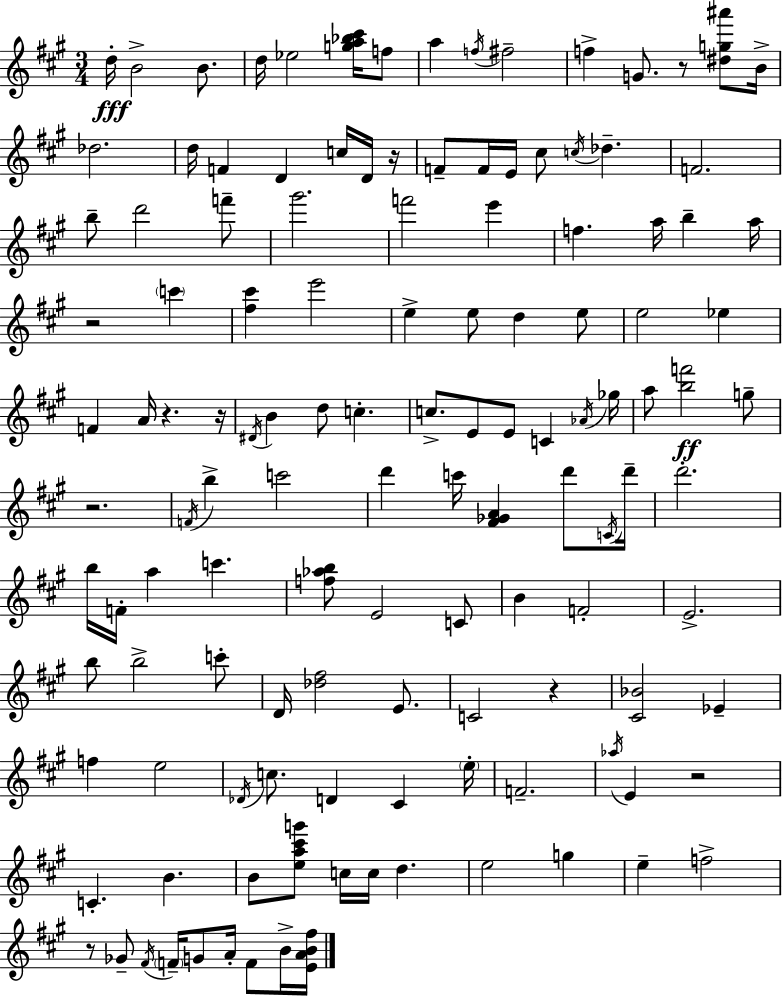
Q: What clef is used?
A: treble